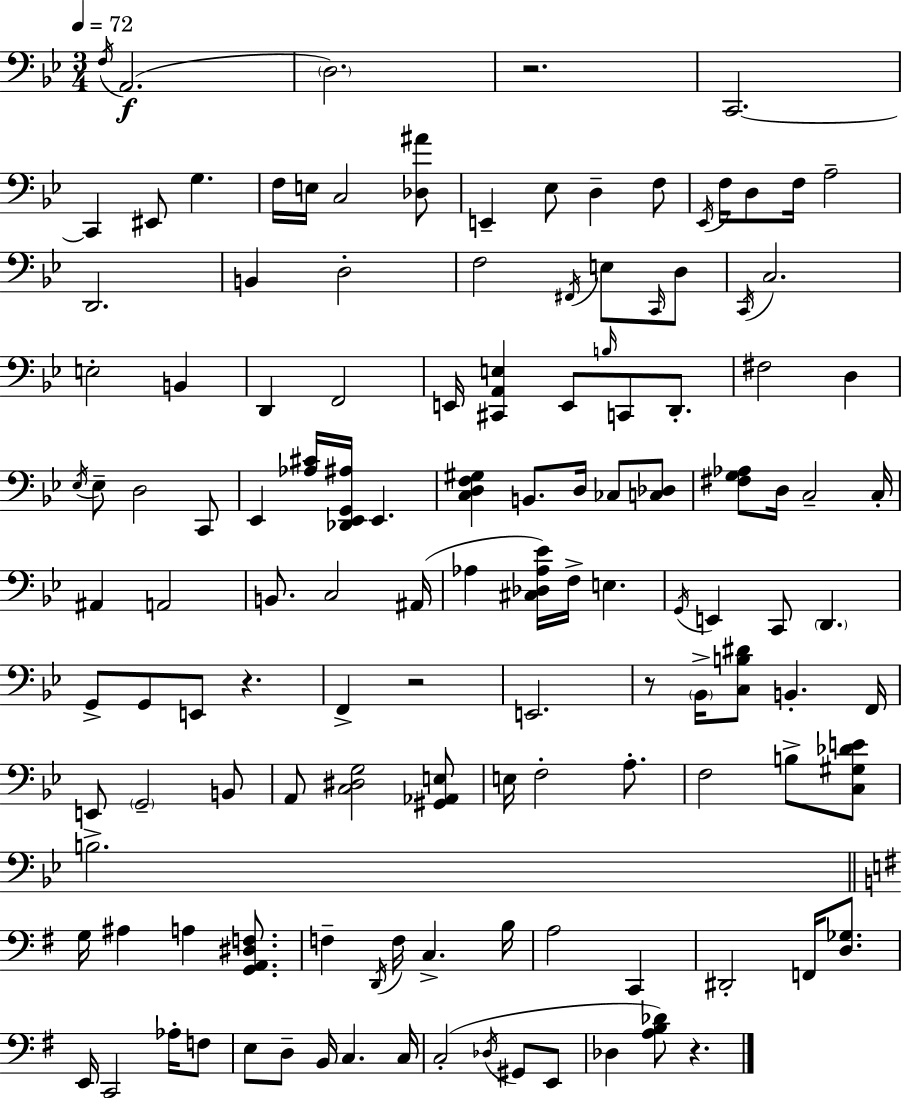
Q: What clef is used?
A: bass